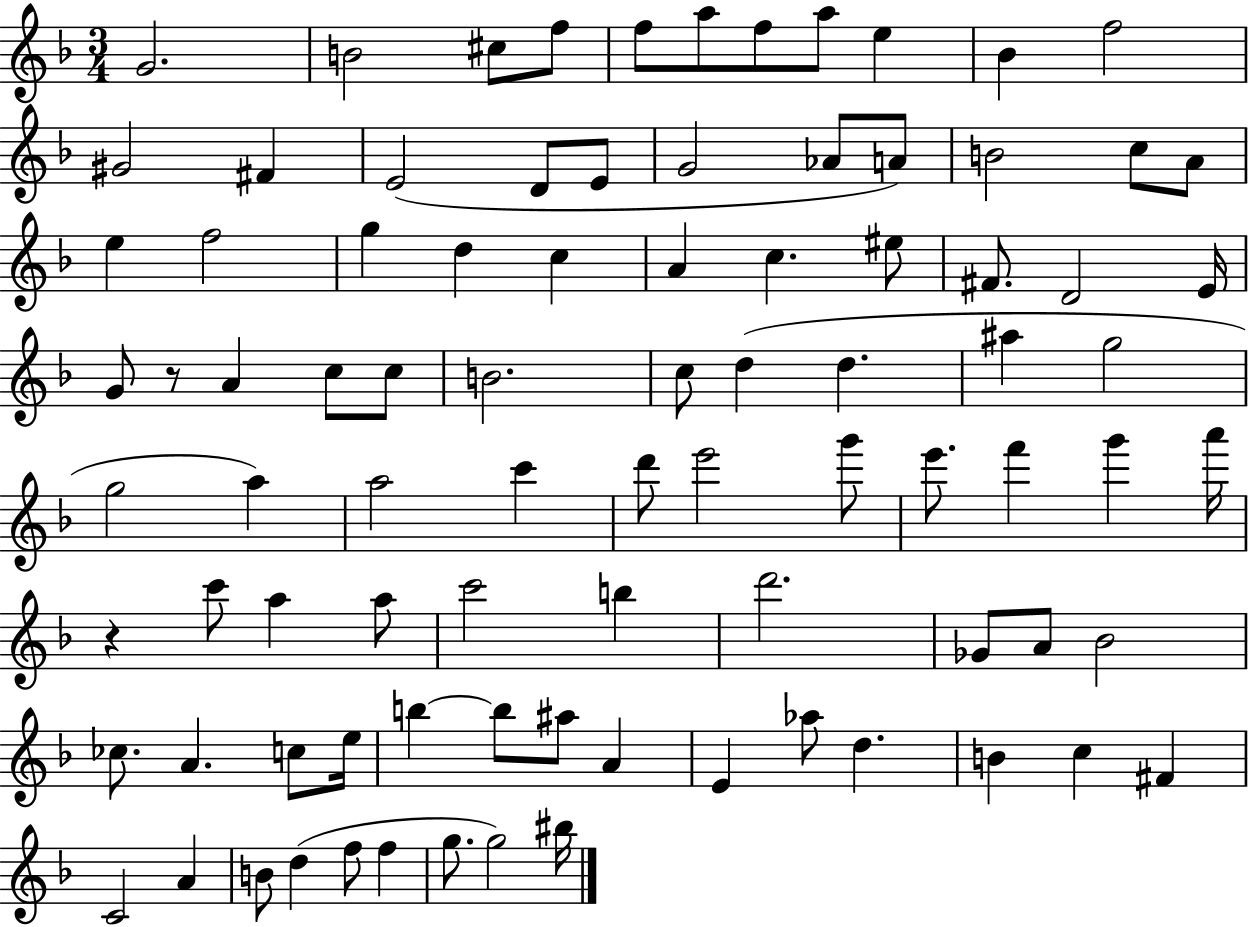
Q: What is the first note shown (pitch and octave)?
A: G4